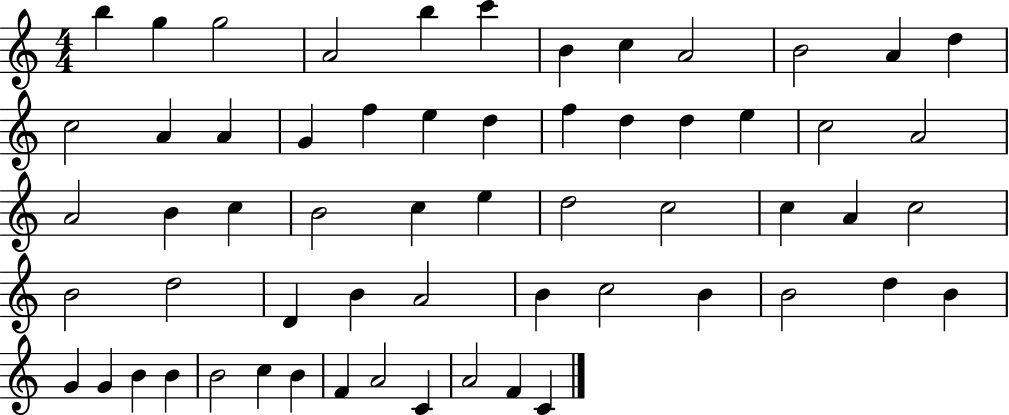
{
  \clef treble
  \numericTimeSignature
  \time 4/4
  \key c \major
  b''4 g''4 g''2 | a'2 b''4 c'''4 | b'4 c''4 a'2 | b'2 a'4 d''4 | \break c''2 a'4 a'4 | g'4 f''4 e''4 d''4 | f''4 d''4 d''4 e''4 | c''2 a'2 | \break a'2 b'4 c''4 | b'2 c''4 e''4 | d''2 c''2 | c''4 a'4 c''2 | \break b'2 d''2 | d'4 b'4 a'2 | b'4 c''2 b'4 | b'2 d''4 b'4 | \break g'4 g'4 b'4 b'4 | b'2 c''4 b'4 | f'4 a'2 c'4 | a'2 f'4 c'4 | \break \bar "|."
}